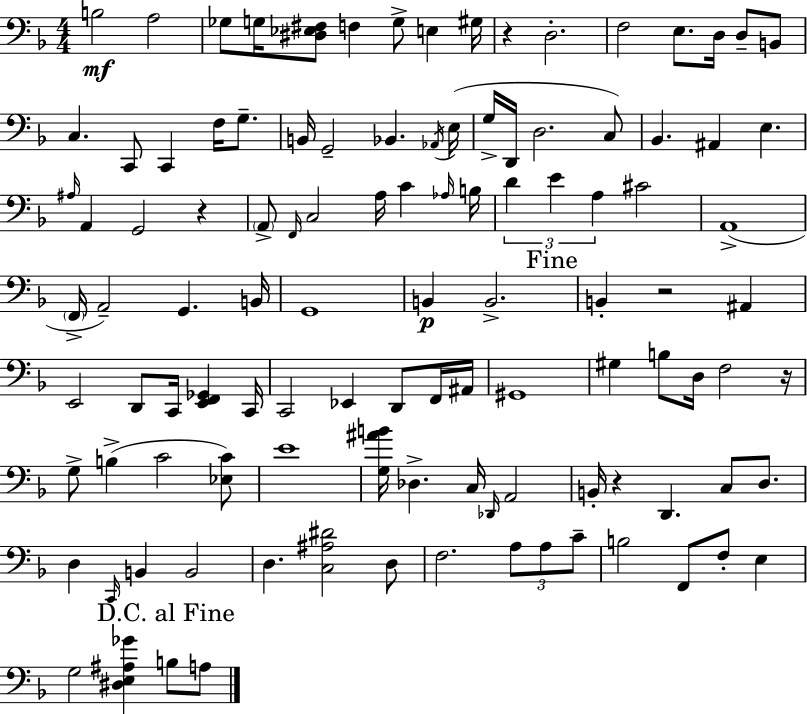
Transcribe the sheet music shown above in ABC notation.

X:1
T:
M:4/4
L:1/8
K:Dm clef=bass
!mf!=B,4 A,4 | _G, =G,/2 [^D,_E,^F,] =F,2 !accent!=G, =E,2 ^G,/2 | z2 .D,6 | F,4 E,3/2 D,/2 !tenuto!D, =B,, |
C,3 C,, C,,2 F,/2 !tenuto!G,3/2 | =B,,/2 !tenuto!G,,4 _B,,3 {/_A,,/2} (E,/2 | !accent!G,/2 D,,/2 D,6 C,) | B,,3 ^A,,2 E,3 |
{^A,/2} =A,,2 G,,4 z2 | !accent!A,, {F,,/2} C,4 A,/2 C2 {_A,/2} =B,/2 | (3D2 E2 A,2 ^C4 | (!accent!A,,8 |
!accent!F,,/2 !tenuto!A,,4) G,,3 =B,,/2 | G,,8 | !p!=B,,2 !accent!=B,,6 "^Fine"| .=B,,2 z4 ^A,,2 |
E,,4 D,, C,,/2 [E,,F,,_G,,]2 C,,/2 | C,,4 _E,,2 D,, F,,/2 ^A,,/2 | ^G,,8 | ^G,2 =B, D,/2 F,4 z/2 |
!accent!G, (!accent!=B,2 C4 [_E,C]) | E8 | [G,^A=B]/2 !accent!_D,3 C,/2 {_D,,/2} =A,,4 | .=B,,/2 z2 D,,3 C, D,3/2 |
D,2 {C,,/2} =B,,2 =B,,4 | D,3 [C,^A,^D]4 =D, | F,6 (3A, A, !tenuto!C | =B,4 F,, .F, E,2 |
G,4 [^D,E,^A,_G]2 =B, =A, "^D.C. al Fine"|]